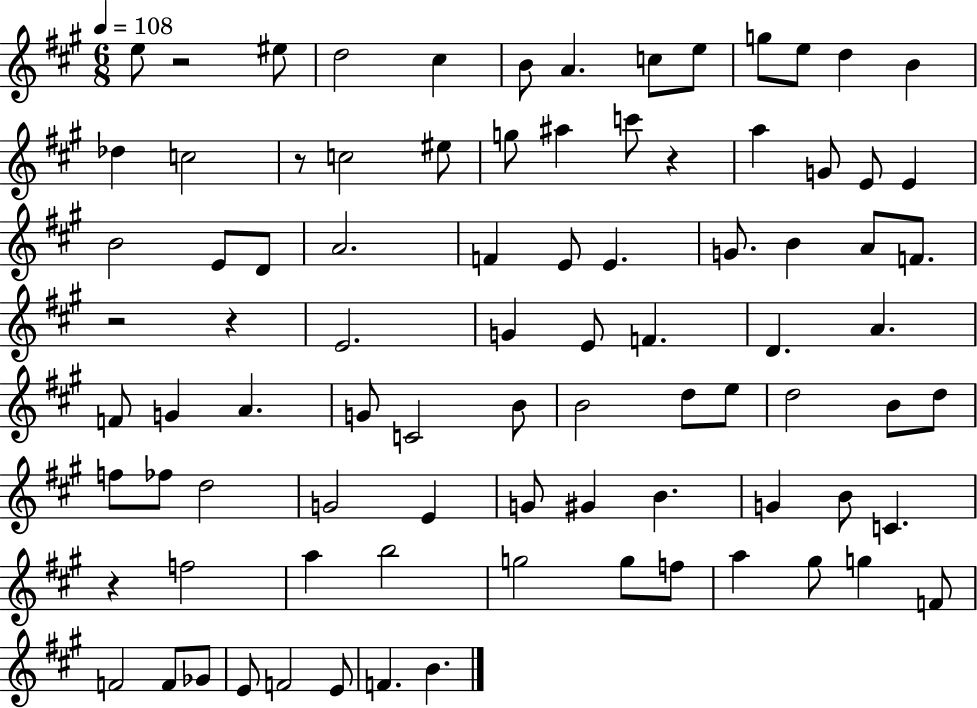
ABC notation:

X:1
T:
M:6/8
L:1/8
Q:1/4=108
K:A
e z4 ^e | d4 c2 | B A3 =c e | =g e d2 B2 |
_d2 =c4 | z =c4 ^e | =g ^a2 =c' z2 | a2 =G E E2 |
B4 E D | A6 | =F2 E E3 | =G3/2 B2 A =F3/2 |
z4 z2 | E6 | =G2 E =F3 | D3 A3 |
=F =G2 A3 | =G =C4 B | B4 d e | d4 B d |
=f _f d4 | =G4 E2 | =G ^G2 B3 | =G2 B =C3 |
z2 =f4 | a2 b4 | =g4 =g =f | a2 g =g2 =F |
=F4 =F _G | E =F4 E | =F3 B3 |]